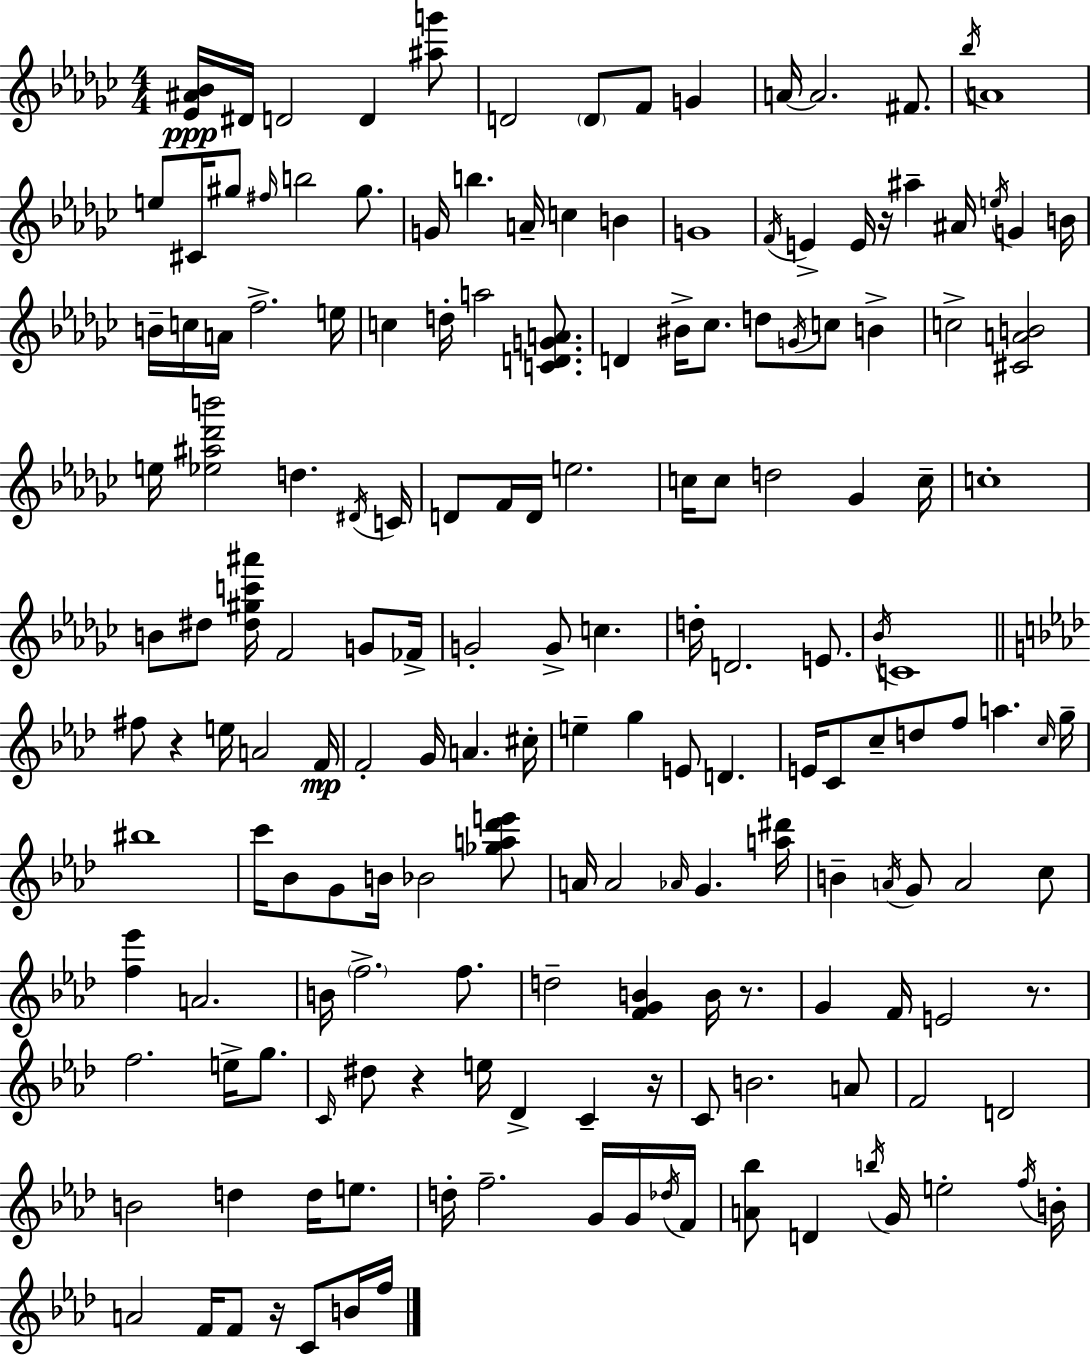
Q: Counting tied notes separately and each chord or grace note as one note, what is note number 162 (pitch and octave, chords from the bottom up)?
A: F4